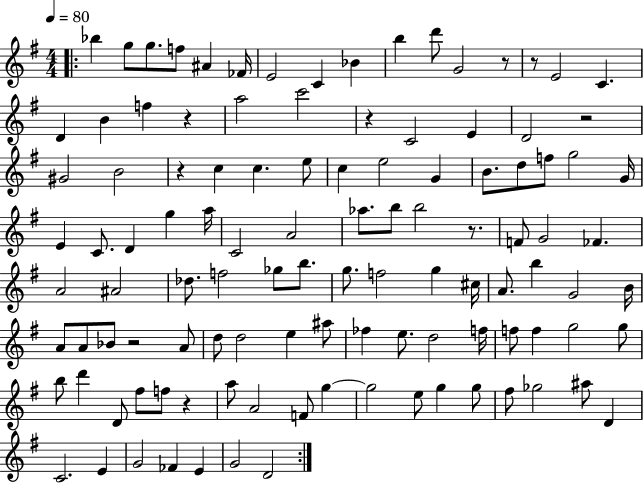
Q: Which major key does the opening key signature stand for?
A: G major